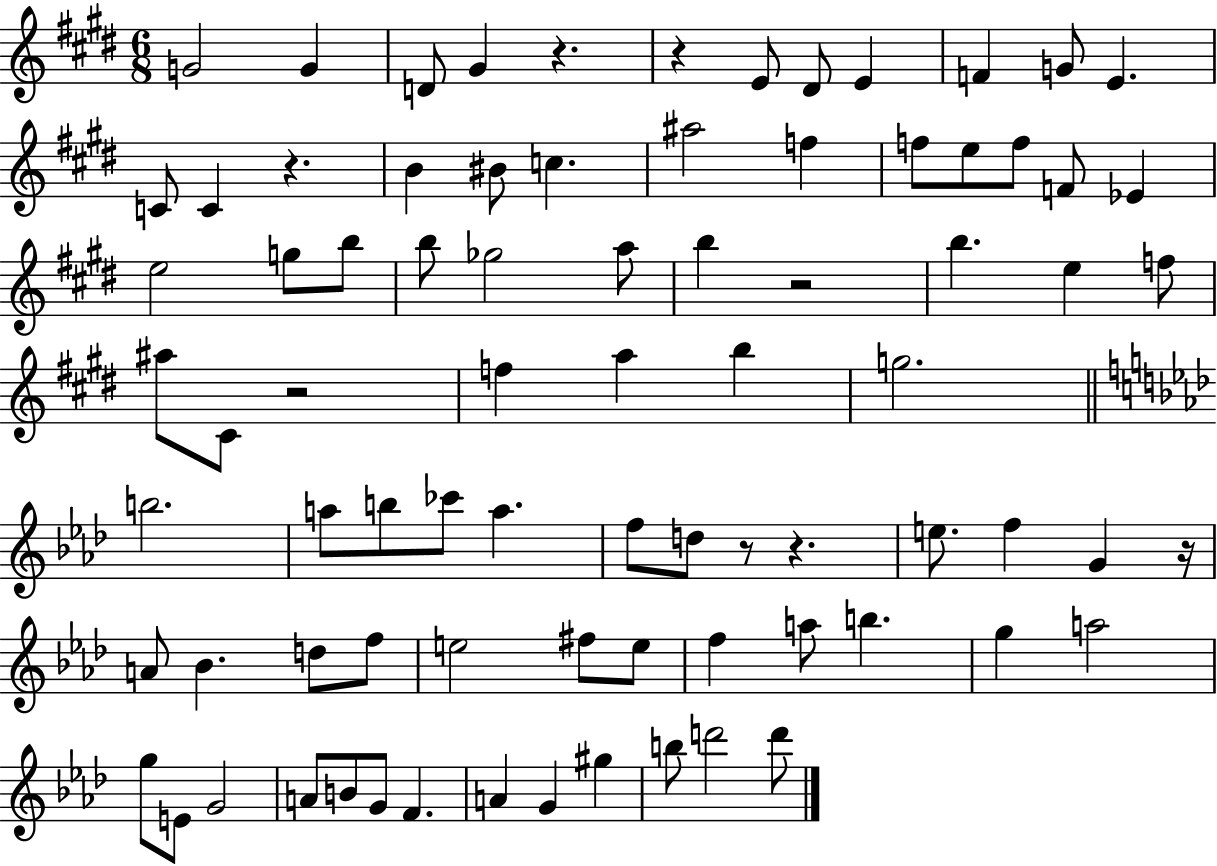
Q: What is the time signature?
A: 6/8